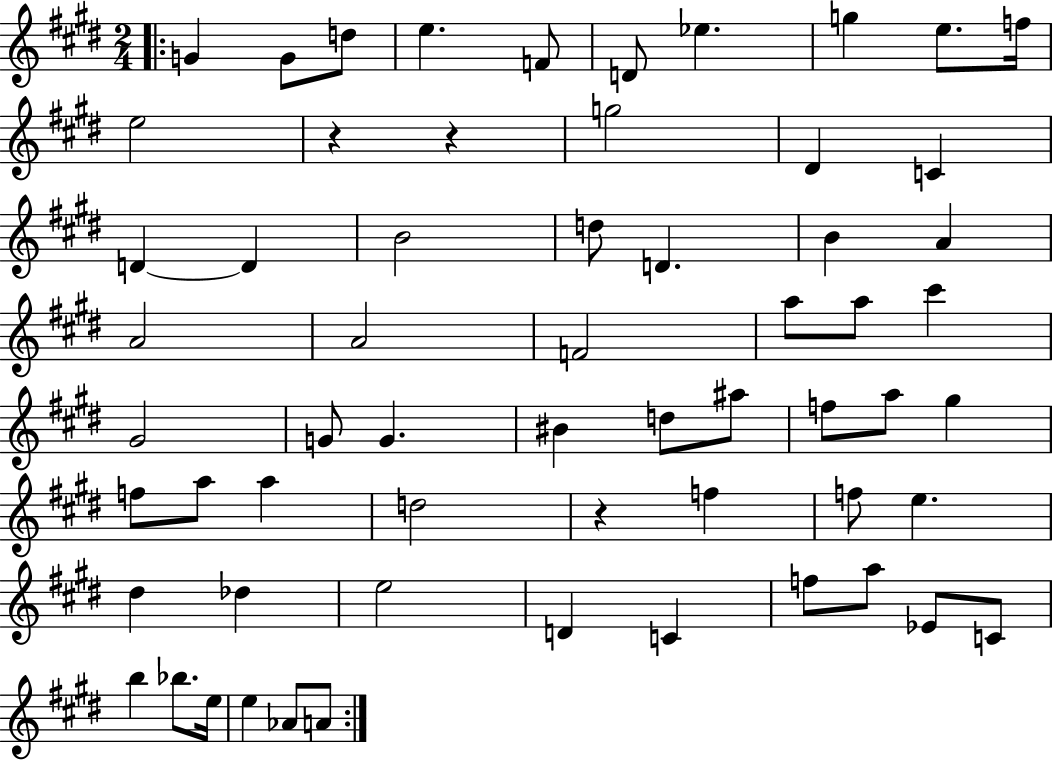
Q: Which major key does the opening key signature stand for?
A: E major